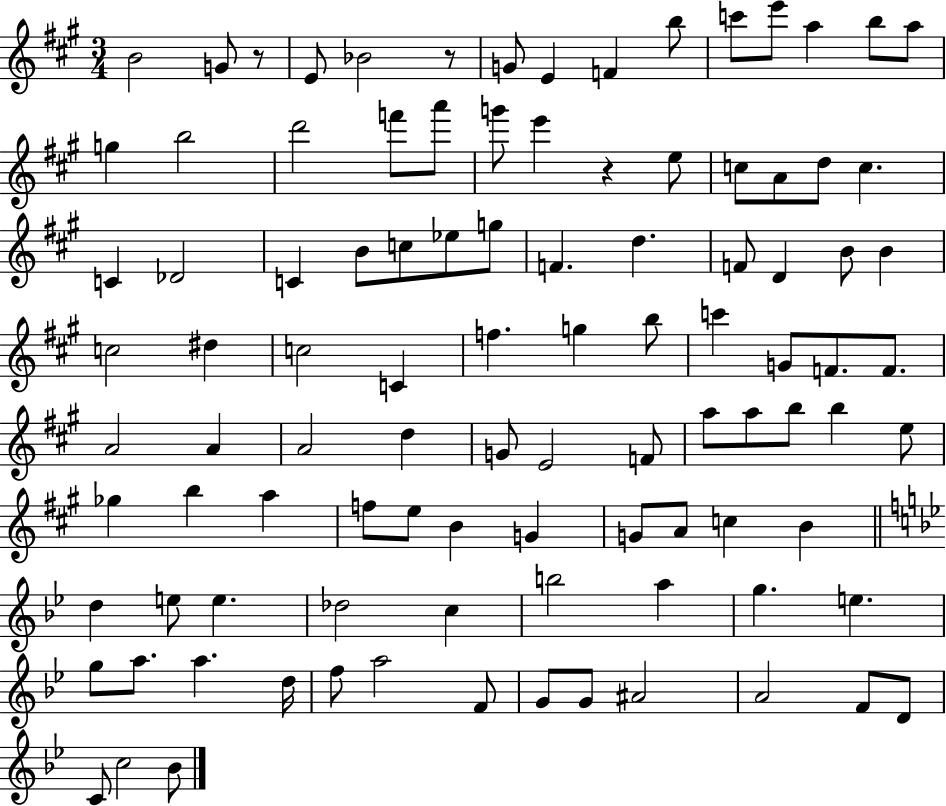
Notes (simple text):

B4/h G4/e R/e E4/e Bb4/h R/e G4/e E4/q F4/q B5/e C6/e E6/e A5/q B5/e A5/e G5/q B5/h D6/h F6/e A6/e G6/e E6/q R/q E5/e C5/e A4/e D5/e C5/q. C4/q Db4/h C4/q B4/e C5/e Eb5/e G5/e F4/q. D5/q. F4/e D4/q B4/e B4/q C5/h D#5/q C5/h C4/q F5/q. G5/q B5/e C6/q G4/e F4/e. F4/e. A4/h A4/q A4/h D5/q G4/e E4/h F4/e A5/e A5/e B5/e B5/q E5/e Gb5/q B5/q A5/q F5/e E5/e B4/q G4/q G4/e A4/e C5/q B4/q D5/q E5/e E5/q. Db5/h C5/q B5/h A5/q G5/q. E5/q. G5/e A5/e. A5/q. D5/s F5/e A5/h F4/e G4/e G4/e A#4/h A4/h F4/e D4/e C4/e C5/h Bb4/e